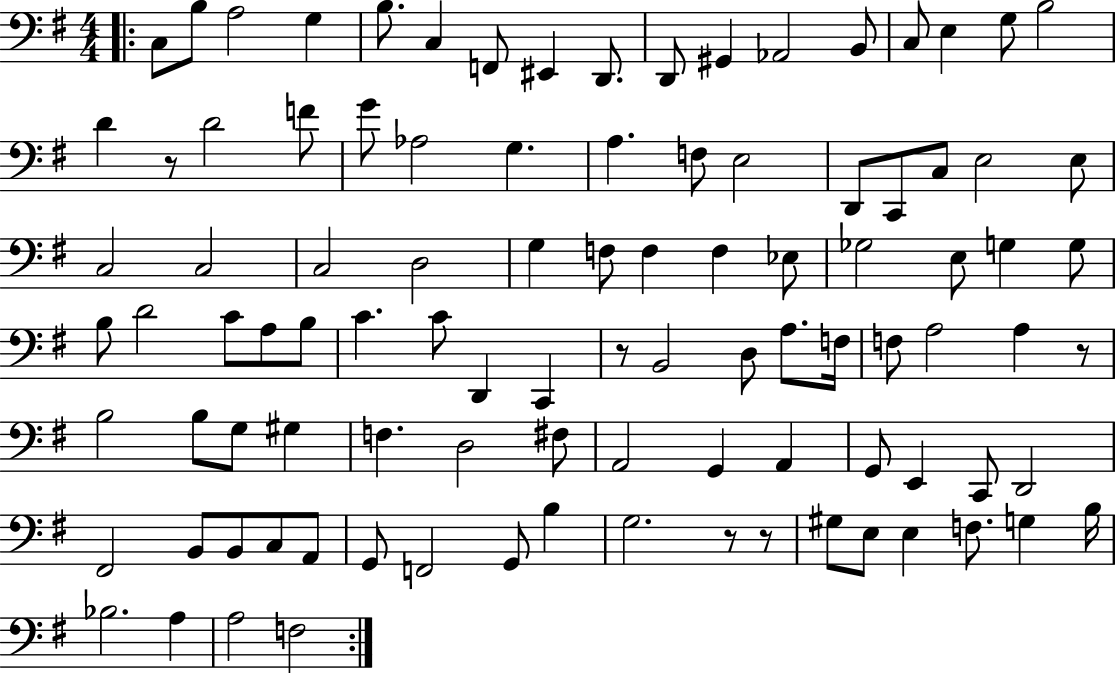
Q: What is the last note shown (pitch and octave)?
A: F3